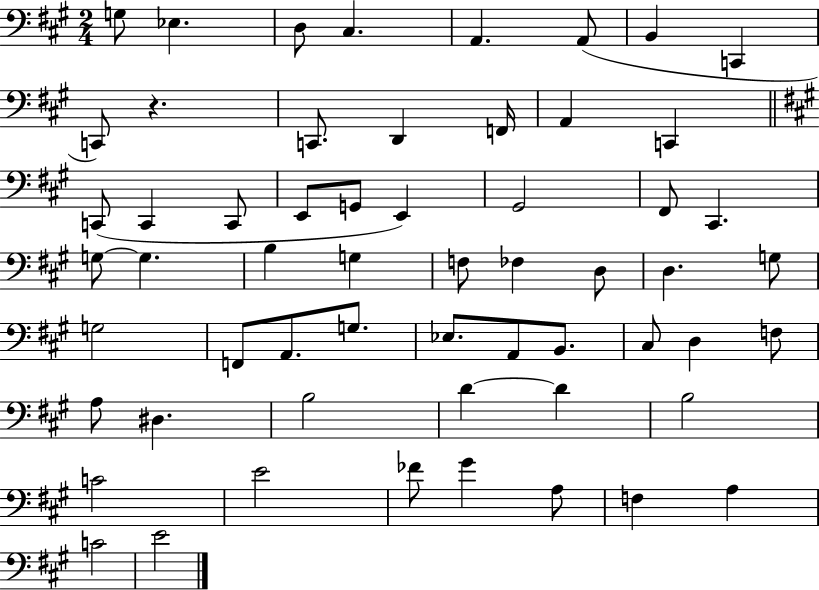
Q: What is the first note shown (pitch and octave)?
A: G3